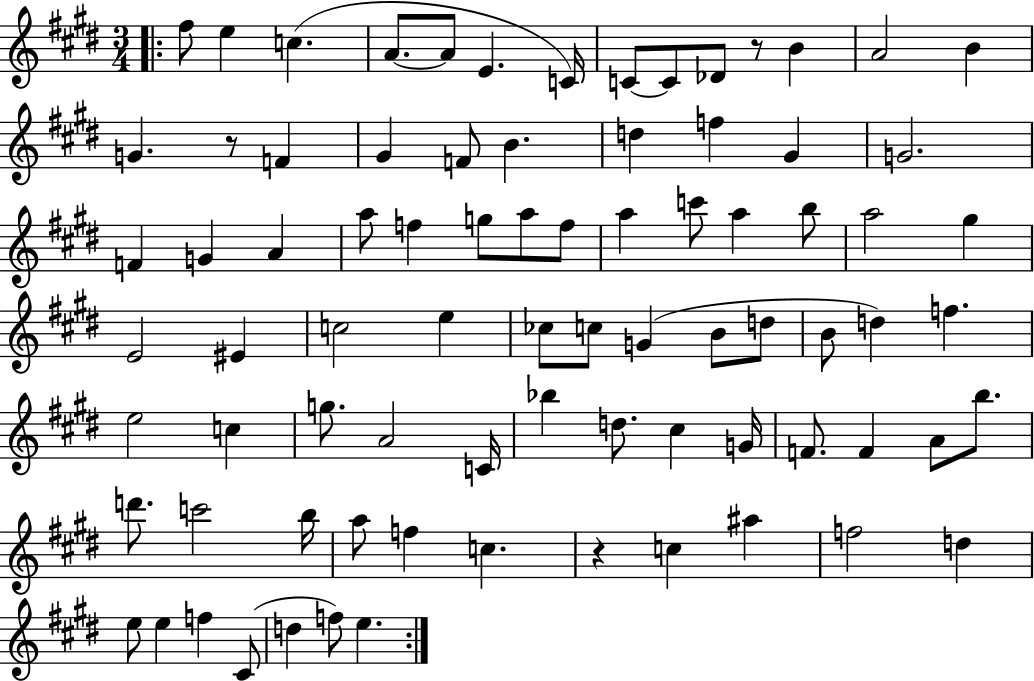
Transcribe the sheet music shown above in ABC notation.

X:1
T:
M:3/4
L:1/8
K:E
|: f e2 (=c3 | A3/2- A E3 =C/2) | =C- =C _D z B2 | A4 B2 |
=G3 z =F2 | G2 =F B3 | =d2 =f2 G2 | =G6 |
=F2 =G2 A2 | a =f2 =g a =f | a2 =c' a2 b | a4 g2 |
E4 ^E2 | =c4 e2 | _c =c (=G2 B =d | B =d2) =f3 |
e4 =c2 | =g3/2 A4 =C/2 | _b2 =d3/2 c2 =G/2 | =F3/2 =F2 A b3/2 |
=d'3/2 =c'4 b/2 | a =f2 =c3 | z2 =c2 ^a2 | =f4 =d2 |
e e2 =f2 (C | =d2 =f) e3 :|